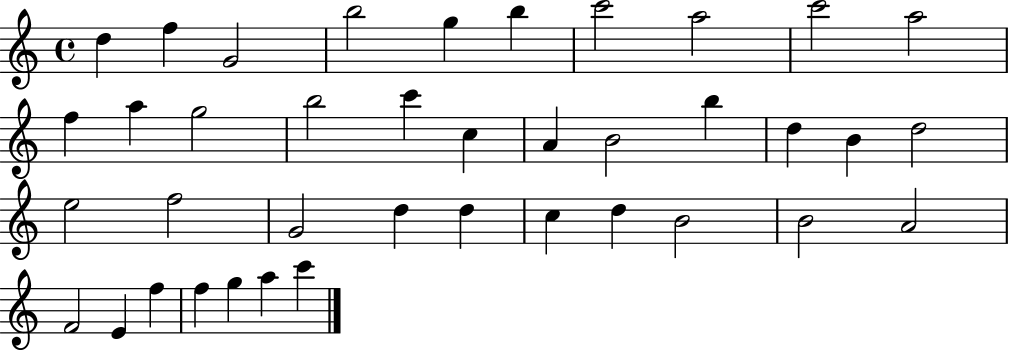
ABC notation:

X:1
T:
M:C
L:1/8
K:C
d2 f2 G4 | b4 g2 b2 | c'4 a4 | c'4 a4 |
f2 a2 g4 | b4 c'2 c2 | A2 B4 b2 | d2 B2 d4 |
e4 f4 | G4 d2 d2 | c2 d2 B4 | B4 A4 |
F4 E2 f2 | f2 g2 a2 c'2 |]